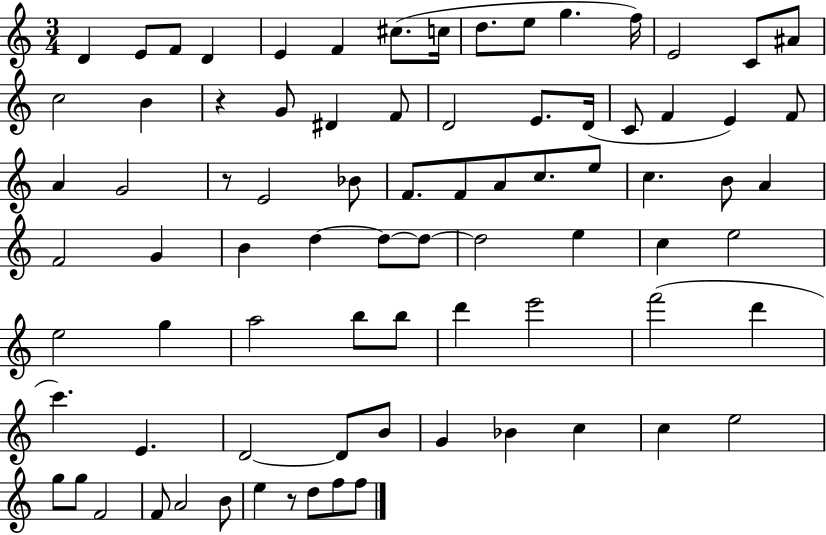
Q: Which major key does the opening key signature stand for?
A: C major